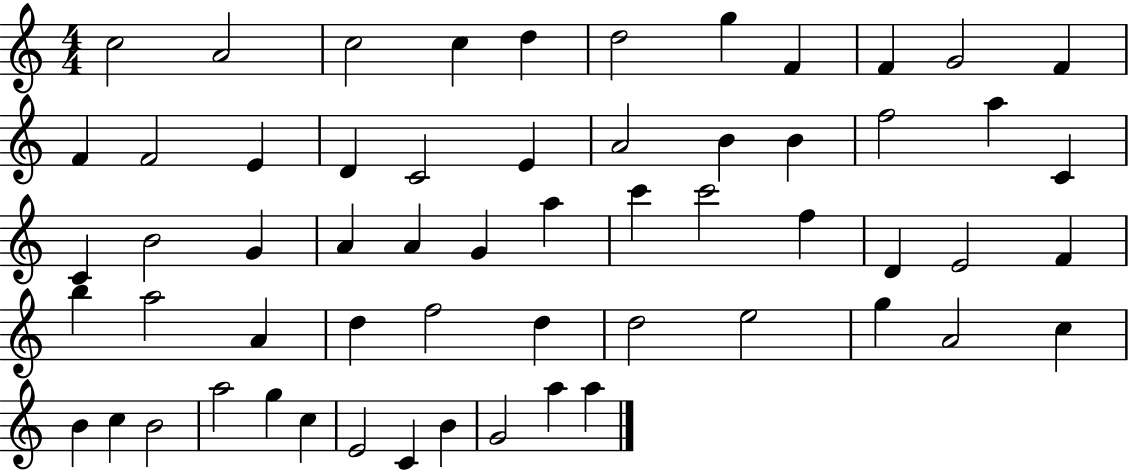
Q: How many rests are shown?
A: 0